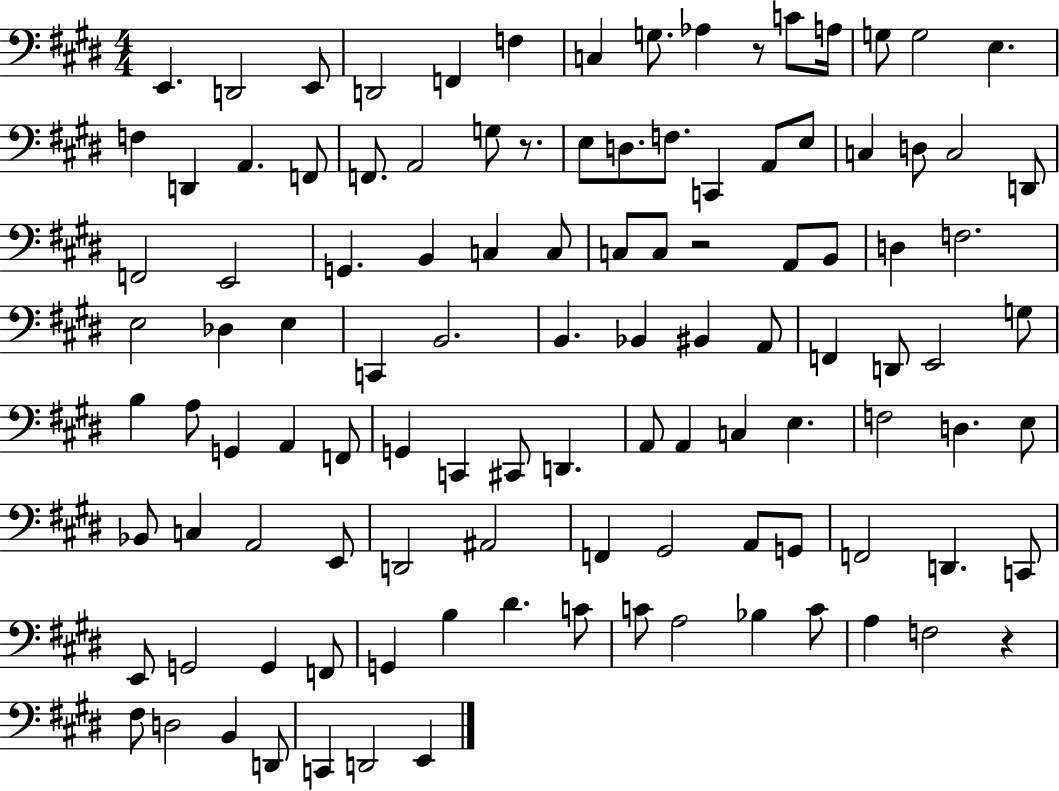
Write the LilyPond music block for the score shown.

{
  \clef bass
  \numericTimeSignature
  \time 4/4
  \key e \major
  e,4. d,2 e,8 | d,2 f,4 f4 | c4 g8. aes4 r8 c'8 a16 | g8 g2 e4. | \break f4 d,4 a,4. f,8 | f,8. a,2 g8 r8. | e8 d8. f8. c,4 a,8 e8 | c4 d8 c2 d,8 | \break f,2 e,2 | g,4. b,4 c4 c8 | c8 c8 r2 a,8 b,8 | d4 f2. | \break e2 des4 e4 | c,4 b,2. | b,4. bes,4 bis,4 a,8 | f,4 d,8 e,2 g8 | \break b4 a8 g,4 a,4 f,8 | g,4 c,4 cis,8 d,4. | a,8 a,4 c4 e4. | f2 d4. e8 | \break bes,8 c4 a,2 e,8 | d,2 ais,2 | f,4 gis,2 a,8 g,8 | f,2 d,4. c,8 | \break e,8 g,2 g,4 f,8 | g,4 b4 dis'4. c'8 | c'8 a2 bes4 c'8 | a4 f2 r4 | \break fis8 d2 b,4 d,8 | c,4 d,2 e,4 | \bar "|."
}